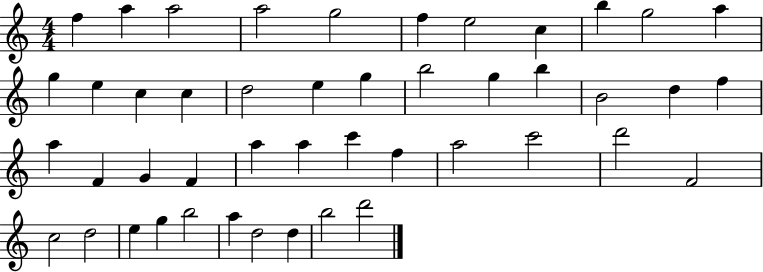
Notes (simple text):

F5/q A5/q A5/h A5/h G5/h F5/q E5/h C5/q B5/q G5/h A5/q G5/q E5/q C5/q C5/q D5/h E5/q G5/q B5/h G5/q B5/q B4/h D5/q F5/q A5/q F4/q G4/q F4/q A5/q A5/q C6/q F5/q A5/h C6/h D6/h F4/h C5/h D5/h E5/q G5/q B5/h A5/q D5/h D5/q B5/h D6/h